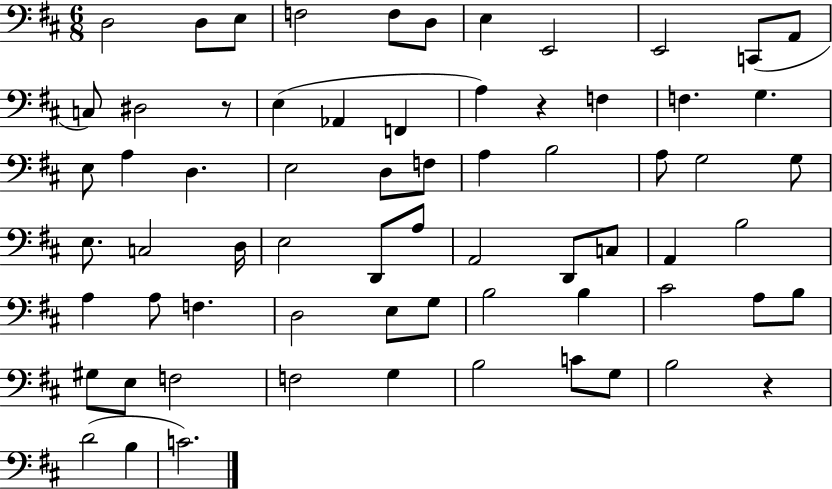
D3/h D3/e E3/e F3/h F3/e D3/e E3/q E2/h E2/h C2/e A2/e C3/e D#3/h R/e E3/q Ab2/q F2/q A3/q R/q F3/q F3/q. G3/q. E3/e A3/q D3/q. E3/h D3/e F3/e A3/q B3/h A3/e G3/h G3/e E3/e. C3/h D3/s E3/h D2/e A3/e A2/h D2/e C3/e A2/q B3/h A3/q A3/e F3/q. D3/h E3/e G3/e B3/h B3/q C#4/h A3/e B3/e G#3/e E3/e F3/h F3/h G3/q B3/h C4/e G3/e B3/h R/q D4/h B3/q C4/h.